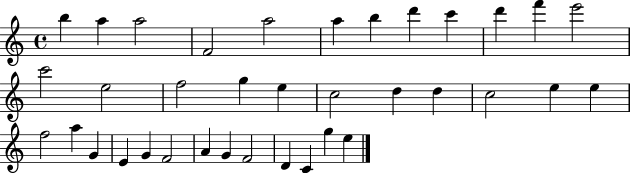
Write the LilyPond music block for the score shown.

{
  \clef treble
  \time 4/4
  \defaultTimeSignature
  \key c \major
  b''4 a''4 a''2 | f'2 a''2 | a''4 b''4 d'''4 c'''4 | d'''4 f'''4 e'''2 | \break c'''2 e''2 | f''2 g''4 e''4 | c''2 d''4 d''4 | c''2 e''4 e''4 | \break f''2 a''4 g'4 | e'4 g'4 f'2 | a'4 g'4 f'2 | d'4 c'4 g''4 e''4 | \break \bar "|."
}